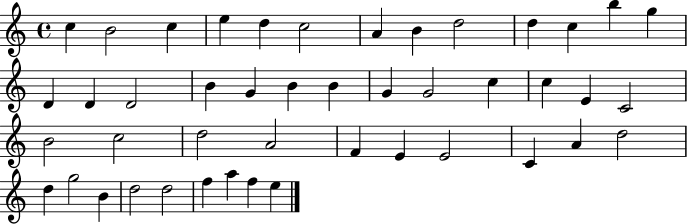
{
  \clef treble
  \time 4/4
  \defaultTimeSignature
  \key c \major
  c''4 b'2 c''4 | e''4 d''4 c''2 | a'4 b'4 d''2 | d''4 c''4 b''4 g''4 | \break d'4 d'4 d'2 | b'4 g'4 b'4 b'4 | g'4 g'2 c''4 | c''4 e'4 c'2 | \break b'2 c''2 | d''2 a'2 | f'4 e'4 e'2 | c'4 a'4 d''2 | \break d''4 g''2 b'4 | d''2 d''2 | f''4 a''4 f''4 e''4 | \bar "|."
}